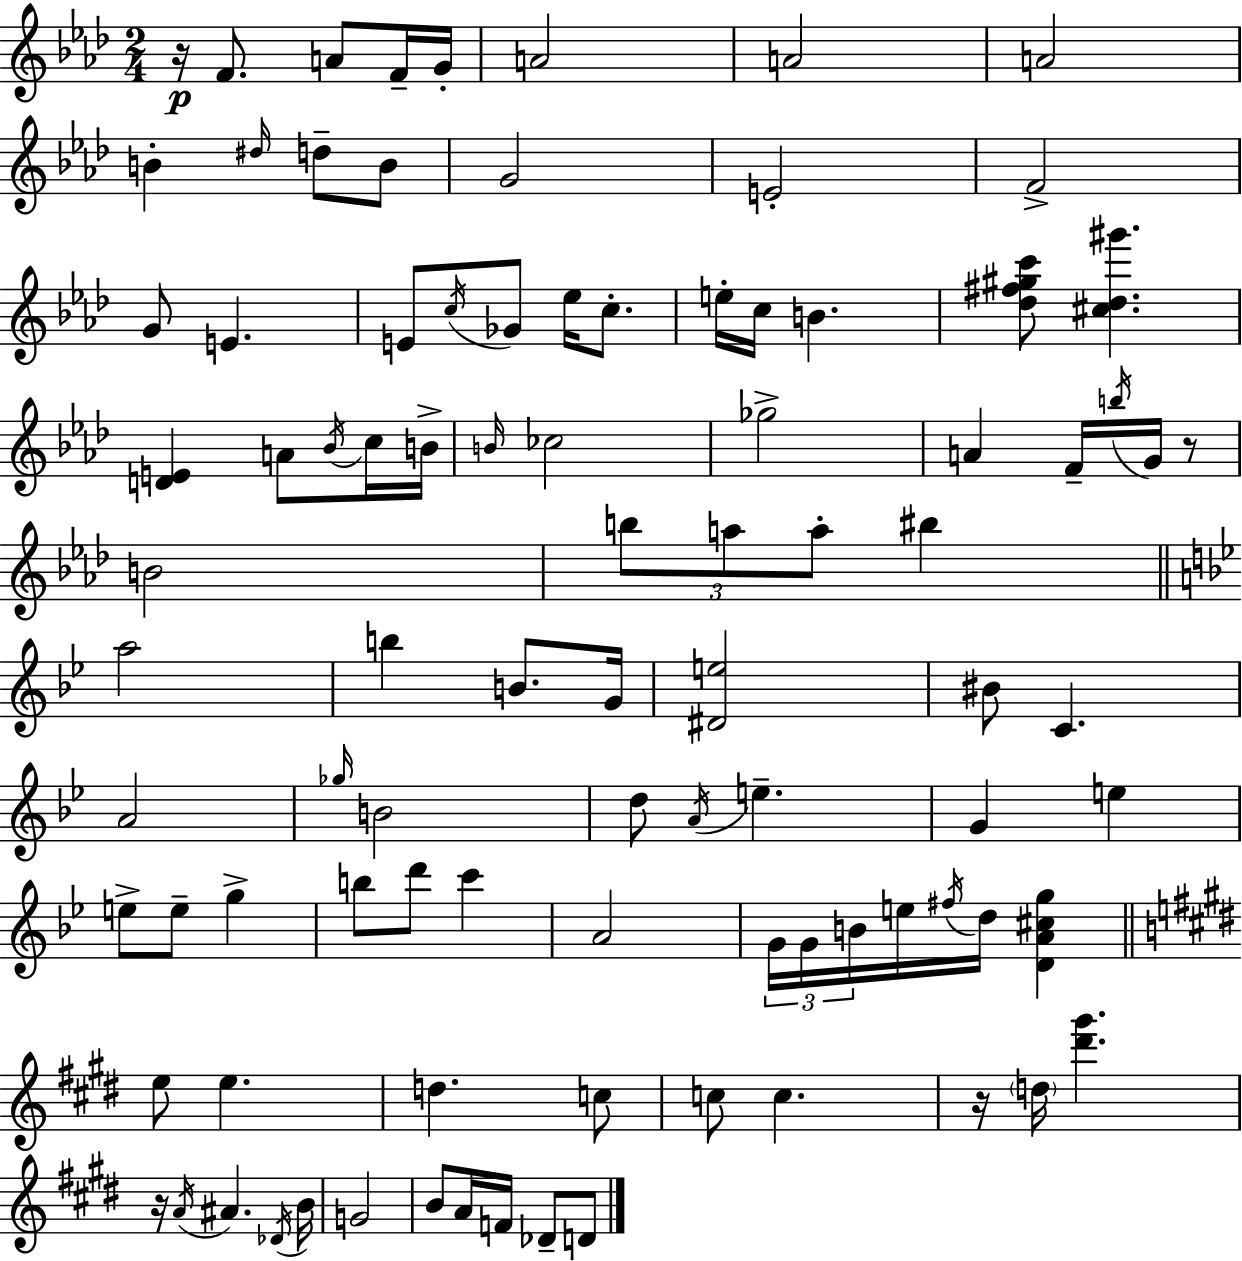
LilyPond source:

{
  \clef treble
  \numericTimeSignature
  \time 2/4
  \key f \minor
  r16\p f'8. a'8 f'16-- g'16-. | a'2 | a'2 | a'2 | \break b'4-. \grace { dis''16 } d''8-- b'8 | g'2 | e'2-. | f'2-> | \break g'8 e'4. | e'8 \acciaccatura { c''16 } ges'8 ees''16 c''8.-. | e''16-. c''16 b'4. | <des'' fis'' gis'' c'''>8 <cis'' des'' gis'''>4. | \break <d' e'>4 a'8 \acciaccatura { bes'16 } c''16 b'16-> | \grace { b'16 } ces''2 | ges''2-> | a'4 f'16-- \acciaccatura { b''16 } g'16 r8 | \break b'2 | \tuplet 3/2 { b''8 a''8 a''8-. } bis''4 | \bar "||" \break \key g \minor a''2 | b''4 b'8. g'16 | <dis' e''>2 | bis'8 c'4. | \break a'2 | \grace { ges''16 } b'2 | d''8 \acciaccatura { a'16 } e''4.-- | g'4 e''4 | \break e''8-> e''8-- g''4-> | b''8 d'''8 c'''4 | a'2 | \tuplet 3/2 { g'16 g'16 b'16 } e''16 \acciaccatura { fis''16 } d''16 <d' a' cis'' g''>4 | \break \bar "||" \break \key e \major e''8 e''4. | d''4. c''8 | c''8 c''4. | r16 \parenthesize d''16 <dis''' gis'''>4. | \break r16 \acciaccatura { a'16 } ais'4. \acciaccatura { des'16 } b'16 | g'2 | b'8 a'16 f'16 des'8-- d'8 | \bar "|."
}